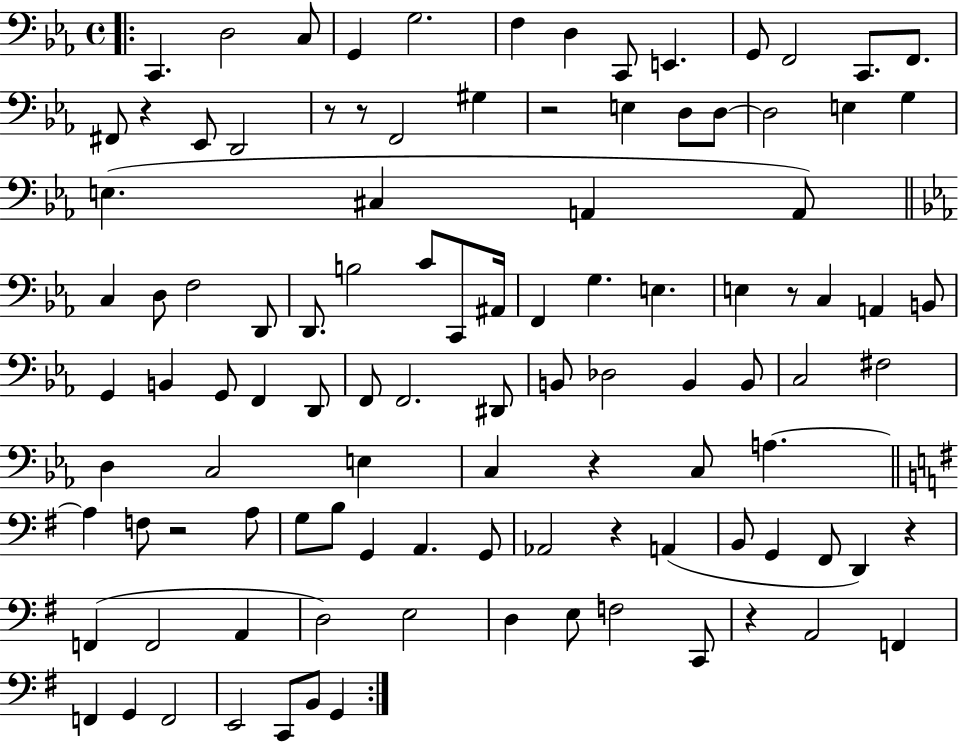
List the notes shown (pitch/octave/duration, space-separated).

C2/q. D3/h C3/e G2/q G3/h. F3/q D3/q C2/e E2/q. G2/e F2/h C2/e. F2/e. F#2/e R/q Eb2/e D2/h R/e R/e F2/h G#3/q R/h E3/q D3/e D3/e D3/h E3/q G3/q E3/q. C#3/q A2/q A2/e C3/q D3/e F3/h D2/e D2/e. B3/h C4/e C2/e A#2/s F2/q G3/q. E3/q. E3/q R/e C3/q A2/q B2/e G2/q B2/q G2/e F2/q D2/e F2/e F2/h. D#2/e B2/e Db3/h B2/q B2/e C3/h F#3/h D3/q C3/h E3/q C3/q R/q C3/e A3/q. A3/q F3/e R/h A3/e G3/e B3/e G2/q A2/q. G2/e Ab2/h R/q A2/q B2/e G2/q F#2/e D2/q R/q F2/q F2/h A2/q D3/h E3/h D3/q E3/e F3/h C2/e R/q A2/h F2/q F2/q G2/q F2/h E2/h C2/e B2/e G2/q